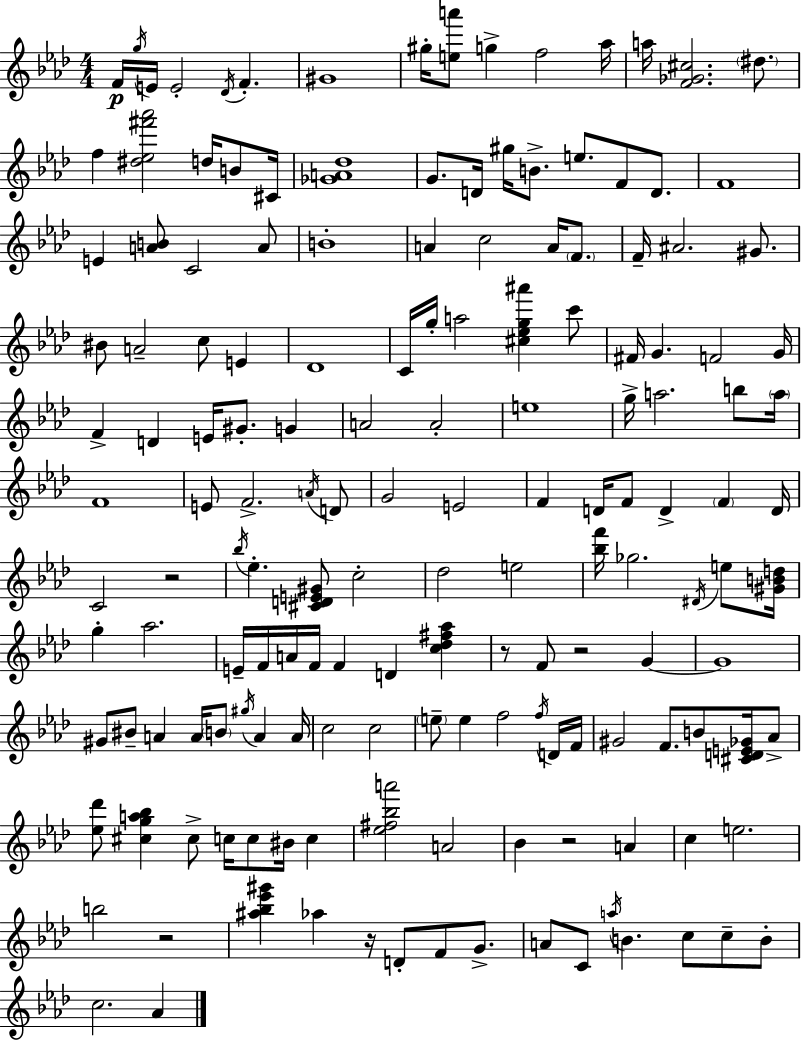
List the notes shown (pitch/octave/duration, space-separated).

F4/s {G5/s} E4/s E4/h {Db4/s} F4/q. G#4/w G#5/s [E5,A6]/e G5/q F5/h Ab5/s A5/s [F4,Gb4,C#5]/h. D#5/e. F5/q [D#5,Eb5,F#6,Ab6]/h D5/s B4/e C#4/s [Gb4,A4,Db5]/w G4/e. D4/s G#5/s B4/e. E5/e. F4/e D4/e. F4/w E4/q [A4,B4]/e C4/h A4/e B4/w A4/q C5/h A4/s F4/e. F4/s A#4/h. G#4/e. B#4/e A4/h C5/e E4/q Db4/w C4/s G5/s A5/h [C#5,Eb5,G5,A#6]/q C6/e F#4/s G4/q. F4/h G4/s F4/q D4/q E4/s G#4/e. G4/q A4/h A4/h E5/w G5/s A5/h. B5/e A5/s F4/w E4/e F4/h. {A4/s} D4/e G4/h E4/h F4/q D4/s F4/e D4/q F4/q D4/s C4/h R/h {Bb5/s} Eb5/q. [C#4,D4,E4,G#4]/e C5/h Db5/h E5/h [Bb5,F6]/s Gb5/h. {D#4/s} E5/e [G#4,B4,D5]/s G5/q Ab5/h. E4/s F4/s A4/s F4/s F4/q D4/q [C5,Db5,F#5,Ab5]/q R/e F4/e R/h G4/q G4/w G#4/e B#4/e A4/q A4/s B4/e {G#5/s} A4/q A4/s C5/h C5/h E5/e E5/q F5/h {F5/s} D4/s F4/s G#4/h F4/e. B4/e [C#4,D4,E4,Gb4]/s Ab4/e [Eb5,Db6]/e [C#5,G5,A5,Bb5]/q C#5/e C5/s C5/e B#4/s C5/q [Eb5,F#5,Bb5,A6]/h A4/h Bb4/q R/h A4/q C5/q E5/h. B5/h R/h [A#5,Bb5,Eb6,G#6]/q Ab5/q R/s D4/e F4/e G4/e. A4/e C4/e {A5/s} B4/q. C5/e C5/e B4/e C5/h. Ab4/q